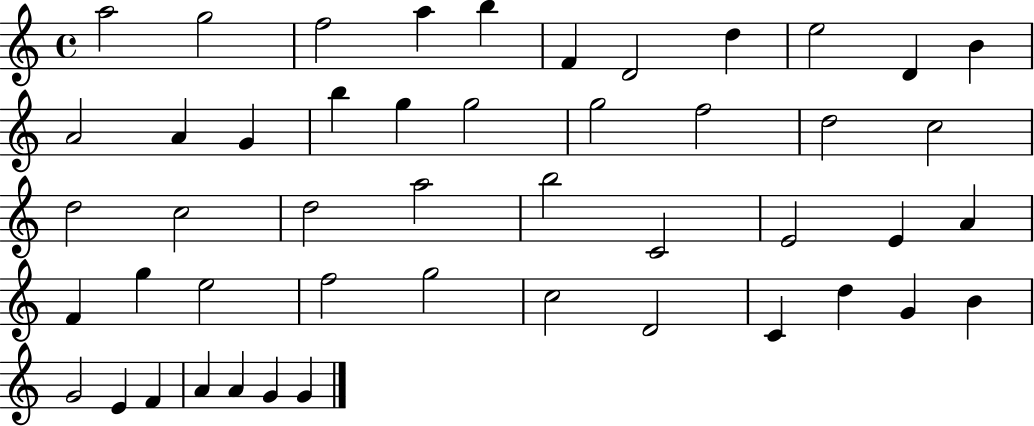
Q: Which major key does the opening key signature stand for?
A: C major